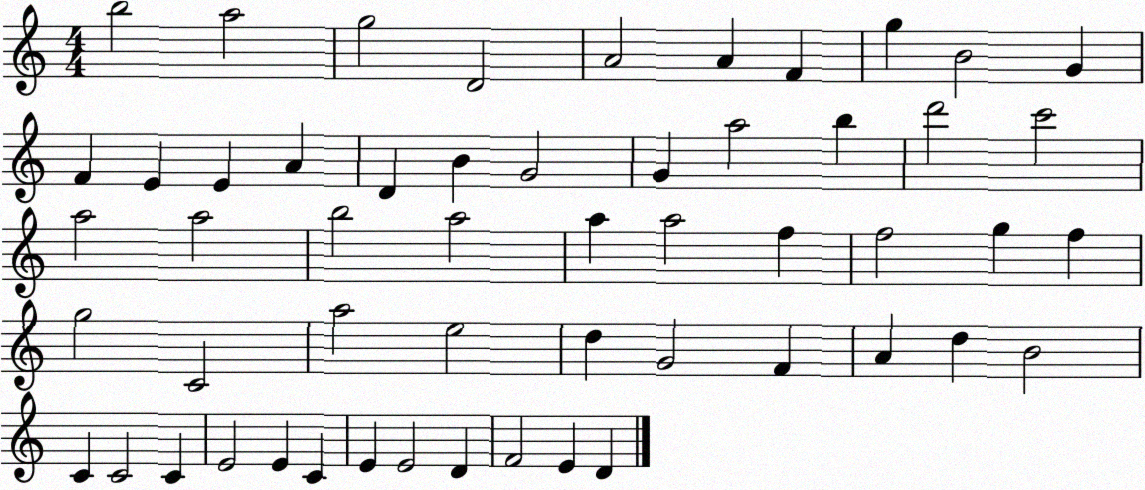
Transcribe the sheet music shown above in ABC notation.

X:1
T:
M:4/4
L:1/8
K:C
b4 a4 | g4 D4 | A4 A2 F2 | g2 B4 G2 |
F2 E2 E2 A2 | D2 B2 G4 | G2 a4 b2 | d'4 c'4 |
a4 a4 | b4 a4 | a2 a4 f2 | f4 g2 f2 |
g4 C4 | a4 e4 | d2 G4 F2 | A2 d2 B4 |
C2 C4 C2 | E4 E2 C2 | E2 E4 D2 | F4 E2 D2 |]